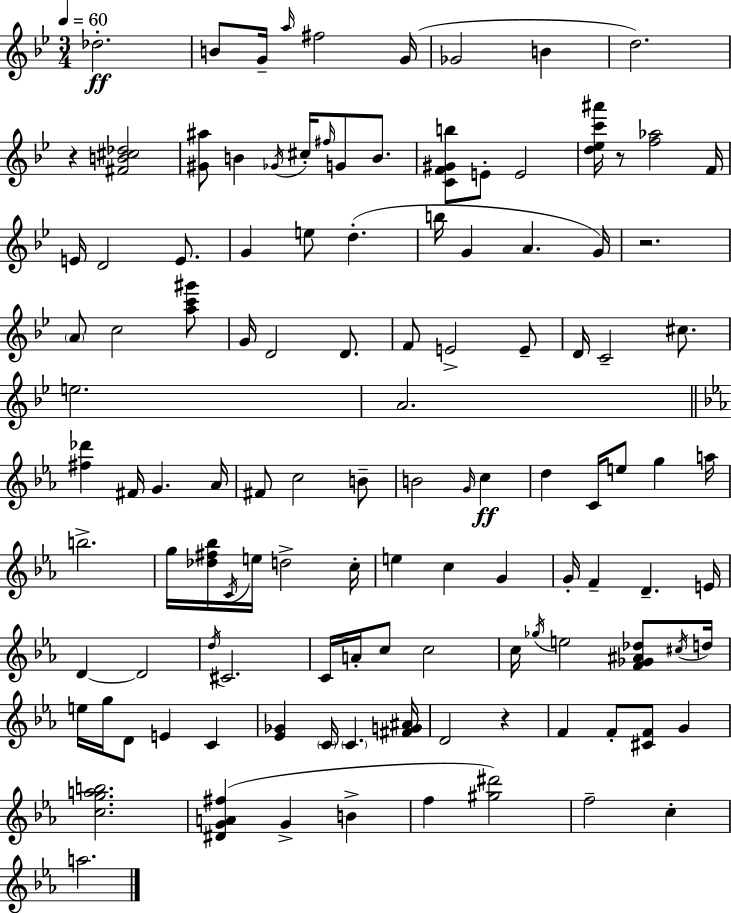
{
  \clef treble
  \numericTimeSignature
  \time 3/4
  \key bes \major
  \tempo 4 = 60
  des''2.-.\ff | b'8 g'16-- \grace { a''16 } fis''2 g'16( | ges'2 b'4 | d''2.) | \break r4 <fis' b' cis'' des''>2 | <gis' ais''>8 b'4 \acciaccatura { ges'16 } cis''16-. \grace { fis''16 } g'8 b'8. | <c' f' gis' b''>8 e'8-. e'2 | <d'' ees'' c''' ais'''>16 r8 <f'' aes''>2 f'16 | \break e'16 d'2 e'8. | g'4 e''8 d''4.-.( | b''16 g'4 a'4. g'16) | r2. | \break \parenthesize a'8 c''2 <a'' c''' gis'''>8 | g'16 d'2 d'8. | f'8 e'2-> e'8-- | d'16 c'2-- cis''8. | \break e''2. | a'2. | \bar "||" \break \key ees \major <fis'' des'''>4 fis'16 g'4. aes'16 | fis'8 c''2 b'8-- | b'2 \grace { g'16 }\ff c''4 | d''4 c'16 e''8 g''4 a''16 | \break b''2.-> | g''16 <des'' fis'' bes''>16 \acciaccatura { c'16 } e''16 d''2-> c''16-. | e''4 c''4 g'4 | g'16-. f'4-- d'4.-- e'16 | \break d'4~ d'2 | \acciaccatura { d''16 } cis'2. | c'16 a'16-. c''8 c''2 | c''16 \acciaccatura { ges''16 } e''2 <f' ges' ais' des''>8 \acciaccatura { cis''16 } d''16 | \break e''16 g''16 d'8 e'4 c'4 | <ees' ges'>4 \parenthesize c'16 \parenthesize c'4. <fis' g' ais'>16 | d'2 r4 | f'4 f'8-. <cis' f'>8 g'4 | \break <c'' g'' a'' b''>2. | <dis' g' a' fis''>4( g'4-> b'4-> | f''4 <gis'' dis'''>2) | f''2-- c''4-. | \break a''2. | \bar "|."
}